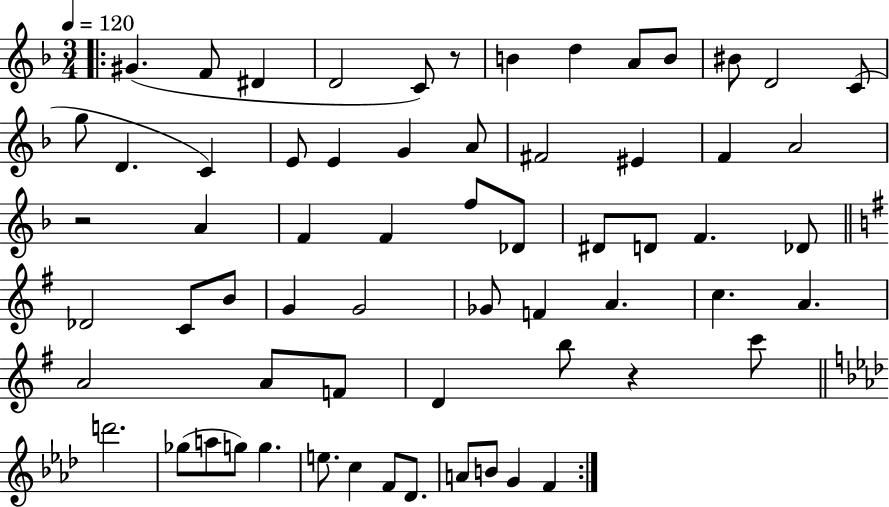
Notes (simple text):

G#4/q. F4/e D#4/q D4/h C4/e R/e B4/q D5/q A4/e B4/e B#4/e D4/h C4/e G5/e D4/q. C4/q E4/e E4/q G4/q A4/e F#4/h E#4/q F4/q A4/h R/h A4/q F4/q F4/q F5/e Db4/e D#4/e D4/e F4/q. Db4/e Db4/h C4/e B4/e G4/q G4/h Gb4/e F4/q A4/q. C5/q. A4/q. A4/h A4/e F4/e D4/q B5/e R/q C6/e D6/h. Gb5/e A5/e G5/e G5/q. E5/e. C5/q F4/e Db4/e. A4/e B4/e G4/q F4/q